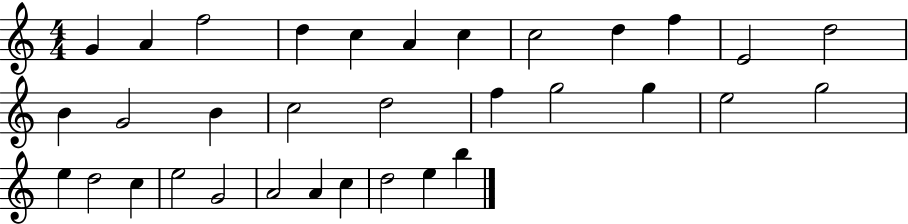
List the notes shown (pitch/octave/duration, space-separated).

G4/q A4/q F5/h D5/q C5/q A4/q C5/q C5/h D5/q F5/q E4/h D5/h B4/q G4/h B4/q C5/h D5/h F5/q G5/h G5/q E5/h G5/h E5/q D5/h C5/q E5/h G4/h A4/h A4/q C5/q D5/h E5/q B5/q